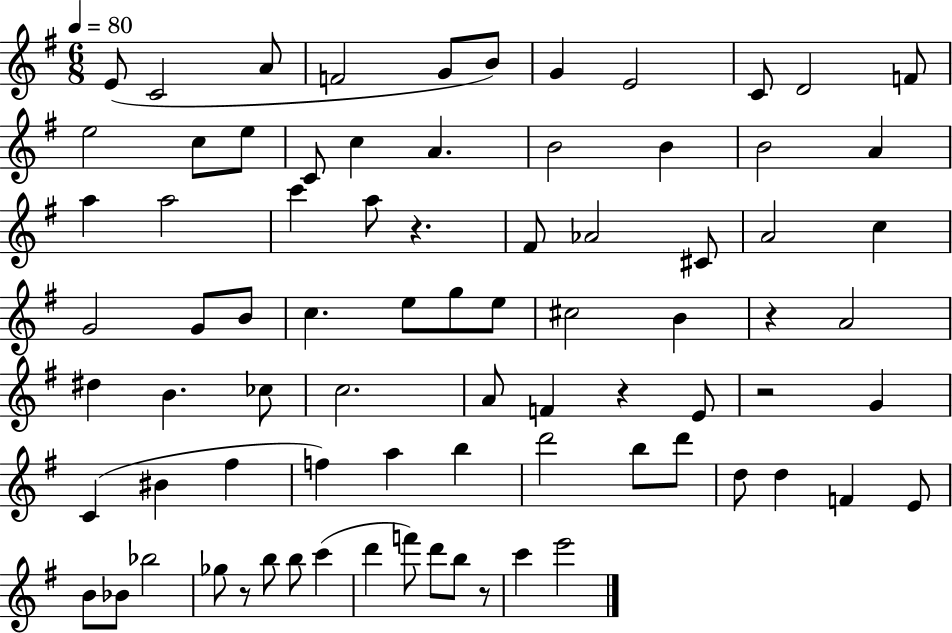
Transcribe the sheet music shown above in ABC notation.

X:1
T:
M:6/8
L:1/8
Q:1/4=80
K:G
(E C4 A | =F4 G B) | G2 E4 | C D4 =F |
e4 c e | C c2 A3 | B4 B2 | B4 A2 |
a2 a4 | c'2 a z3 | F _A4 ^C | A4 c2 |
G4 G B | c3 e g e | ^c4 B2 | z2 A4 |
^d2 B3 _c | c6 | A =F2 z2 E | z4 G2 |
(C2 ^B2 f2 | =f2) a2 b2 | d'4 b d' | d d2 =F2 E |
B _B _b4 | _g z b b (c'2 | d'2 =f') d' b z | c'2 e'4 |]